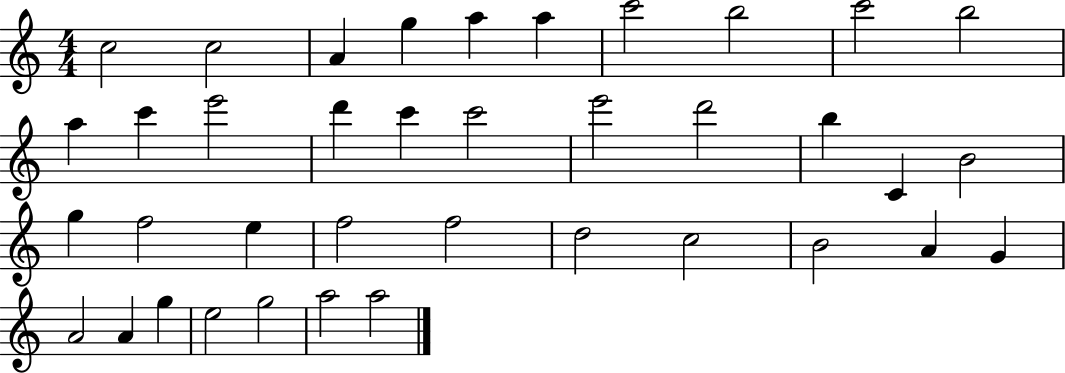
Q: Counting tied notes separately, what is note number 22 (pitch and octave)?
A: G5